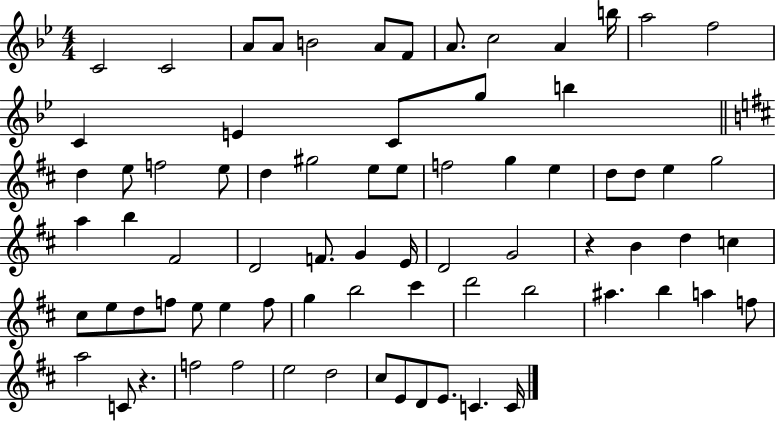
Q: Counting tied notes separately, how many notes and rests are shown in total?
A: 75